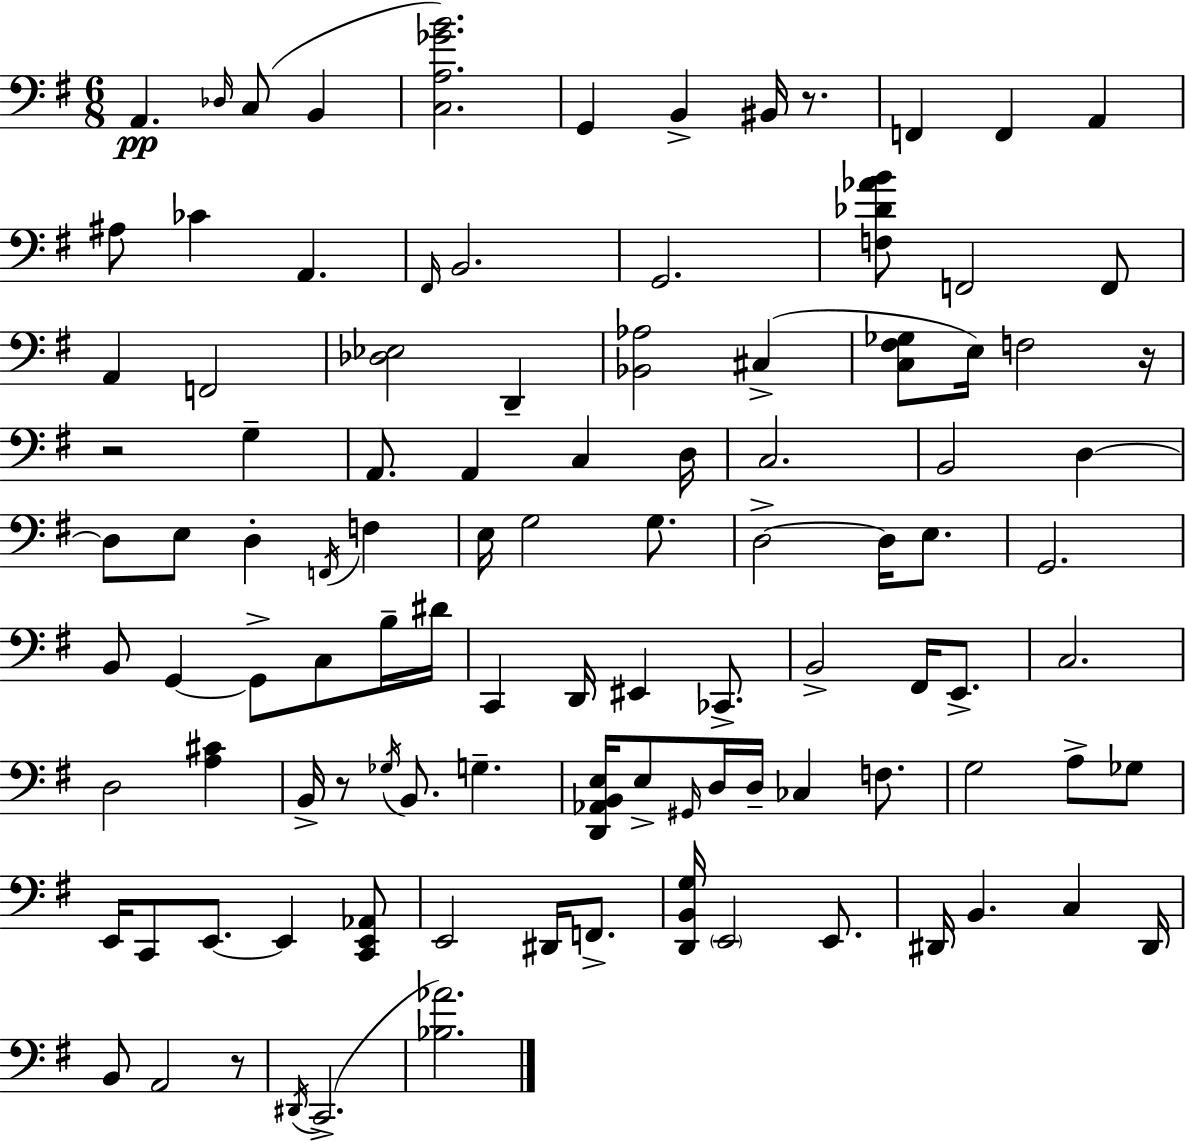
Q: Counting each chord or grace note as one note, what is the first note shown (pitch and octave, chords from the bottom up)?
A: A2